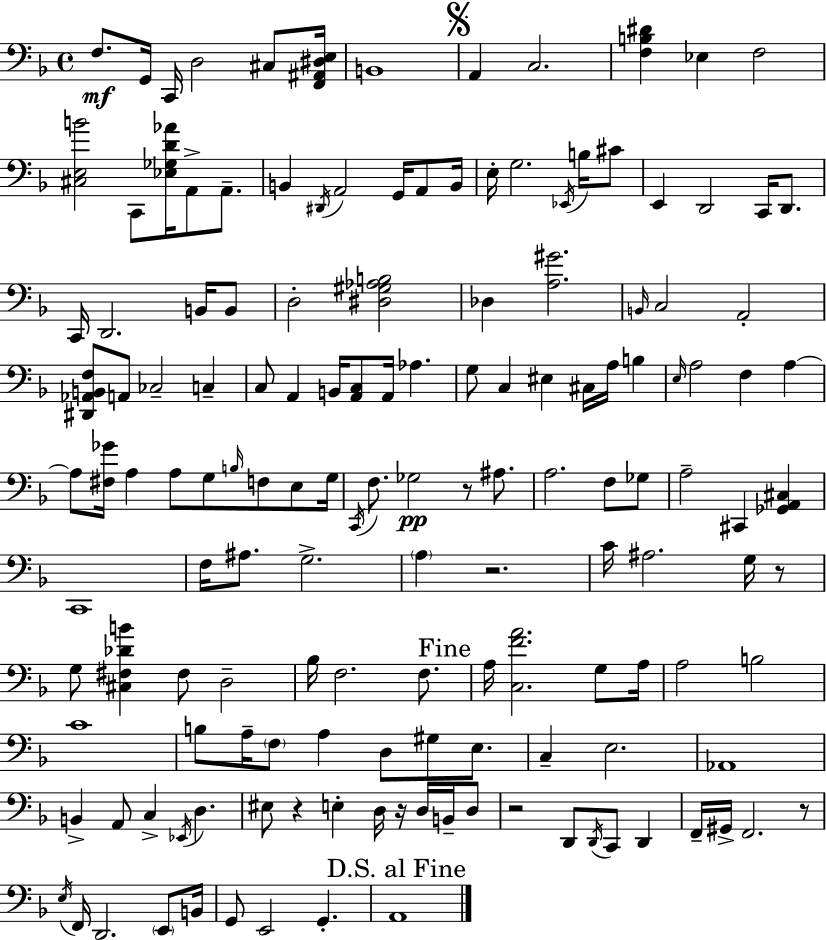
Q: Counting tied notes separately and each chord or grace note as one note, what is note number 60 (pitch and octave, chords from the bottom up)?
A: E3